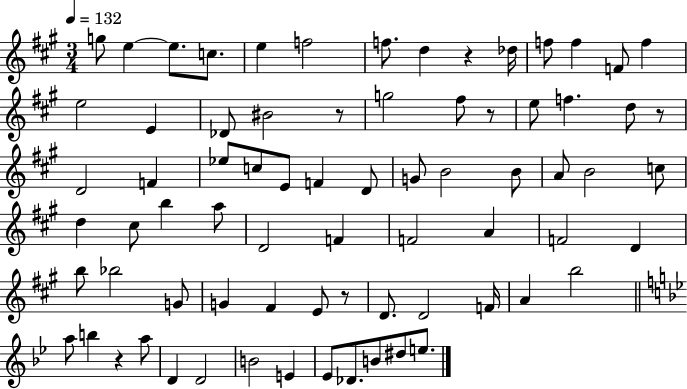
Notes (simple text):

G5/e E5/q E5/e. C5/e. E5/q F5/h F5/e. D5/q R/q Db5/s F5/e F5/q F4/e F5/q E5/h E4/q Db4/e B#4/h R/e G5/h F#5/e R/e E5/e F5/q. D5/e R/e D4/h F4/q Eb5/e C5/e E4/e F4/q D4/e G4/e B4/h B4/e A4/e B4/h C5/e D5/q C#5/e B5/q A5/e D4/h F4/q F4/h A4/q F4/h D4/q B5/e Bb5/h G4/e G4/q F#4/q E4/e R/e D4/e. D4/h F4/s A4/q B5/h A5/e B5/q R/q A5/e D4/q D4/h B4/h E4/q Eb4/e Db4/e. B4/e D#5/e E5/e.